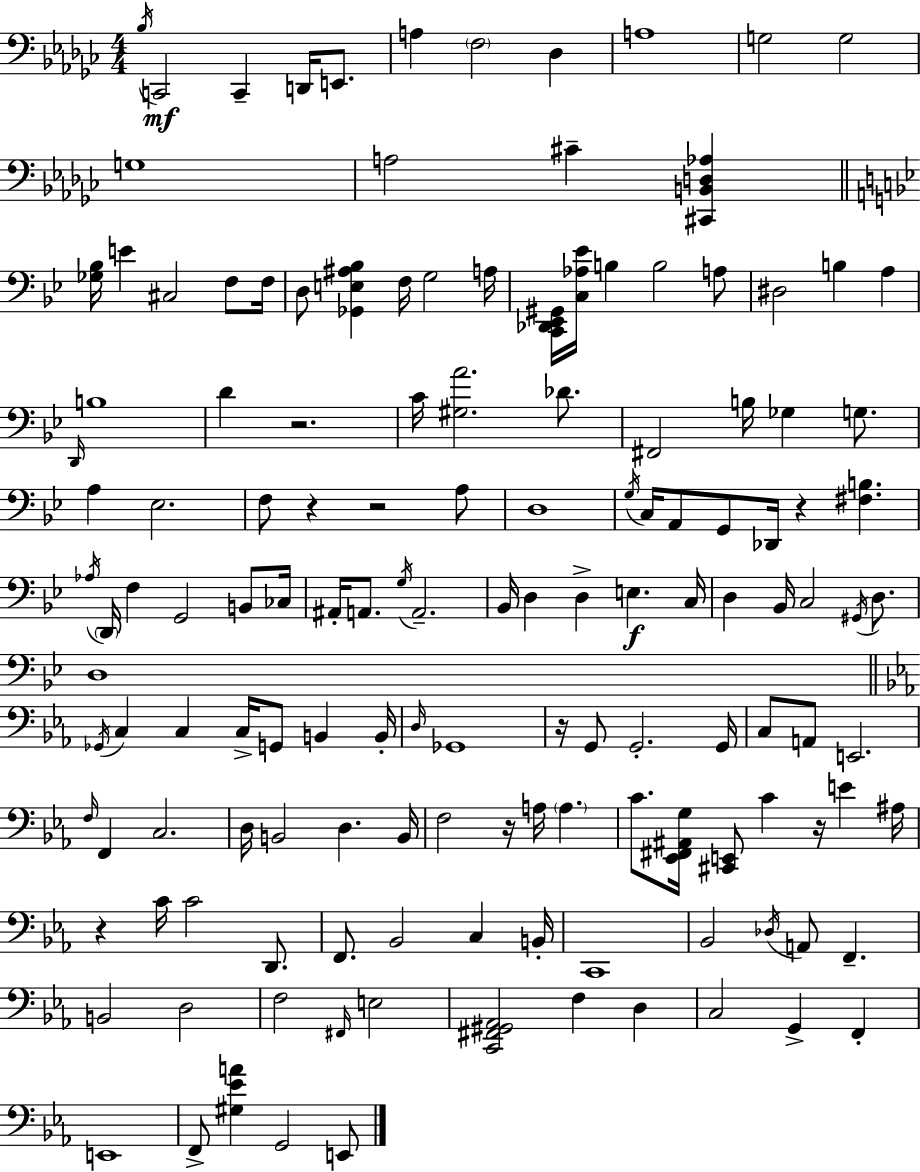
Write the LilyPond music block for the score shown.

{
  \clef bass
  \numericTimeSignature
  \time 4/4
  \key ees \minor
  \acciaccatura { bes16 }\mf c,2 c,4-- d,16 e,8. | a4 \parenthesize f2 des4 | a1 | g2 g2 | \break g1 | a2 cis'4-- <cis, b, d aes>4 | \bar "||" \break \key bes \major <ges bes>16 e'4 cis2 f8 f16 | d8 <ges, e ais bes>4 f16 g2 a16 | <c, des, ees, gis,>16 <c aes ees'>16 b4 b2 a8 | dis2 b4 a4 | \break \grace { d,16 } b1 | d'4 r2. | c'16 <gis a'>2. des'8. | fis,2 b16 ges4 g8. | \break a4 ees2. | f8 r4 r2 a8 | d1 | \acciaccatura { g16 } c16 a,8 g,8 des,16 r4 <fis b>4. | \break \acciaccatura { aes16 } \parenthesize d,16 f4 g,2 b,8 ces16 | ais,16-. a,8. \acciaccatura { g16 } a,2.-- | bes,16 d4 d4-> e4.\f c16 | d4 bes,16 c2 \acciaccatura { gis,16 } d8. | \break d1 | \bar "||" \break \key ees \major \acciaccatura { ges,16 } c4 c4 c16-> g,8 b,4 b,16-. | \grace { d16 } ges,1 | r16 g,8 g,2.-. g,16 | c8 a,8 e,2. | \break \grace { f16 } f,4 c2. | d16 b,2 d4. b,16 | f2 r16 a16 \parenthesize a4. | c'8. <ees, fis, ais, g>16 <cis, e,>8 c'4 r16 e'4 ais16 | \break r4 c'16 c'2 d,8. | f,8. bes,2 c4 b,16-. | c,1 | bes,2 \acciaccatura { des16 } a,8 f,4.-- | \break b,2 d2 | f2 \grace { fis,16 } e2 | <c, fis, gis, aes,>2 f4 d4 | c2 g,4-> f,4-. | \break e,1 | f,8-> <gis ees' a'>4 g,2 e,8 | \bar "|."
}